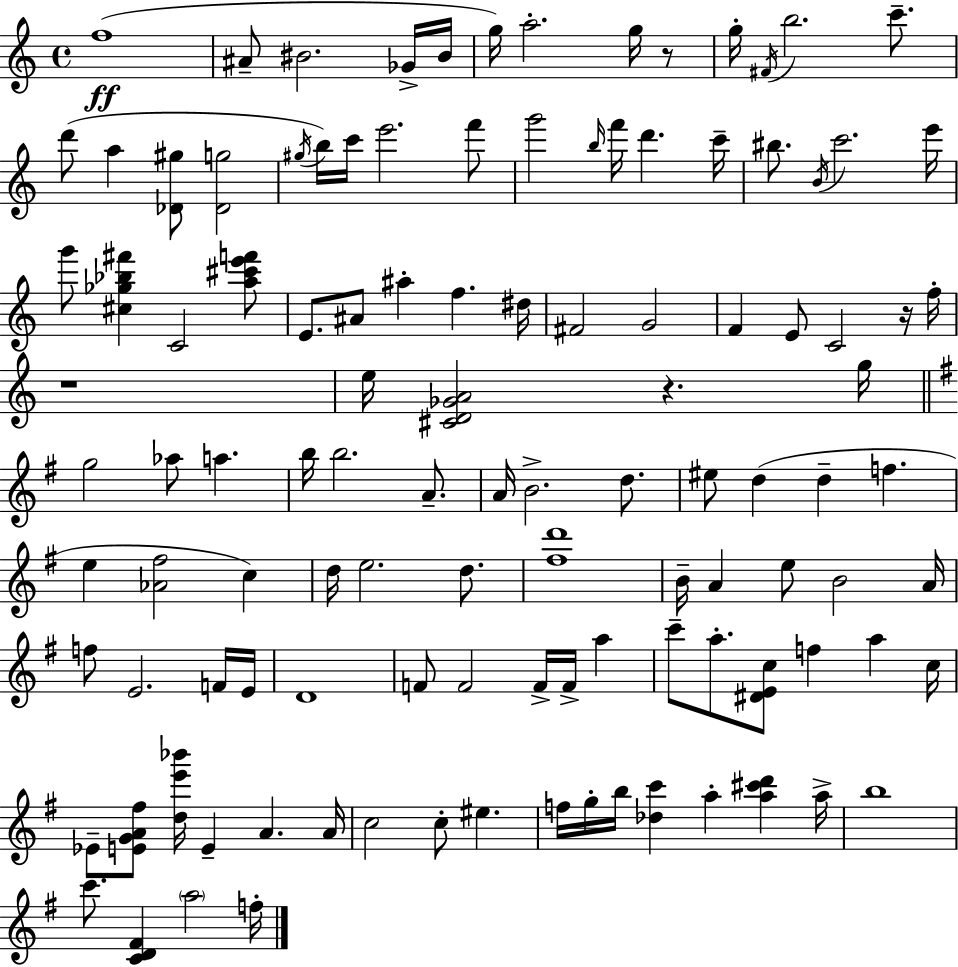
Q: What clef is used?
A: treble